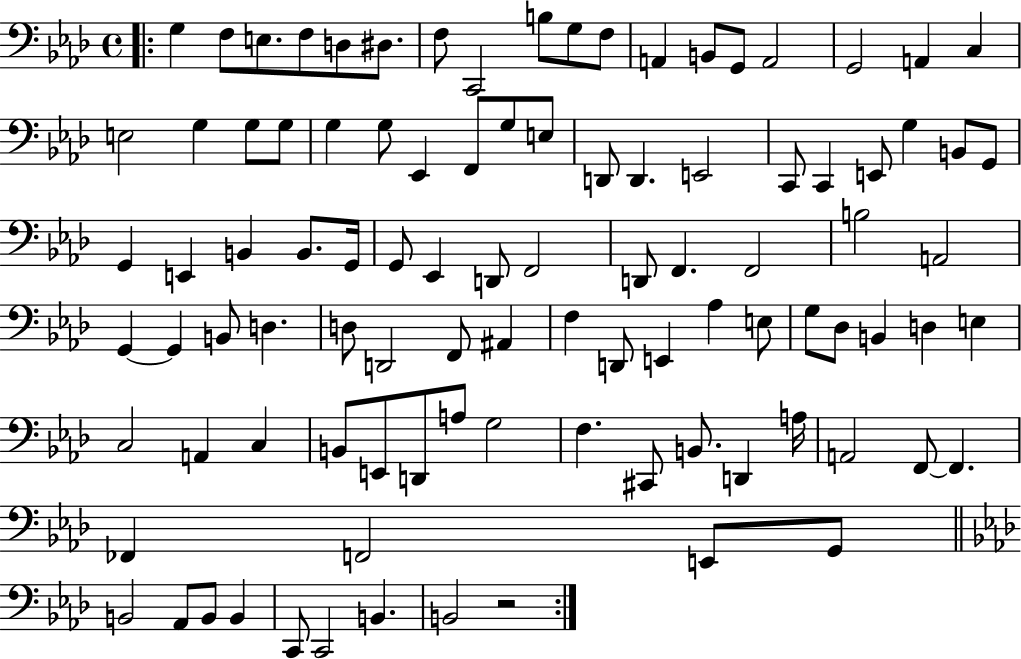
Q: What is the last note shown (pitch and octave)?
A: B2